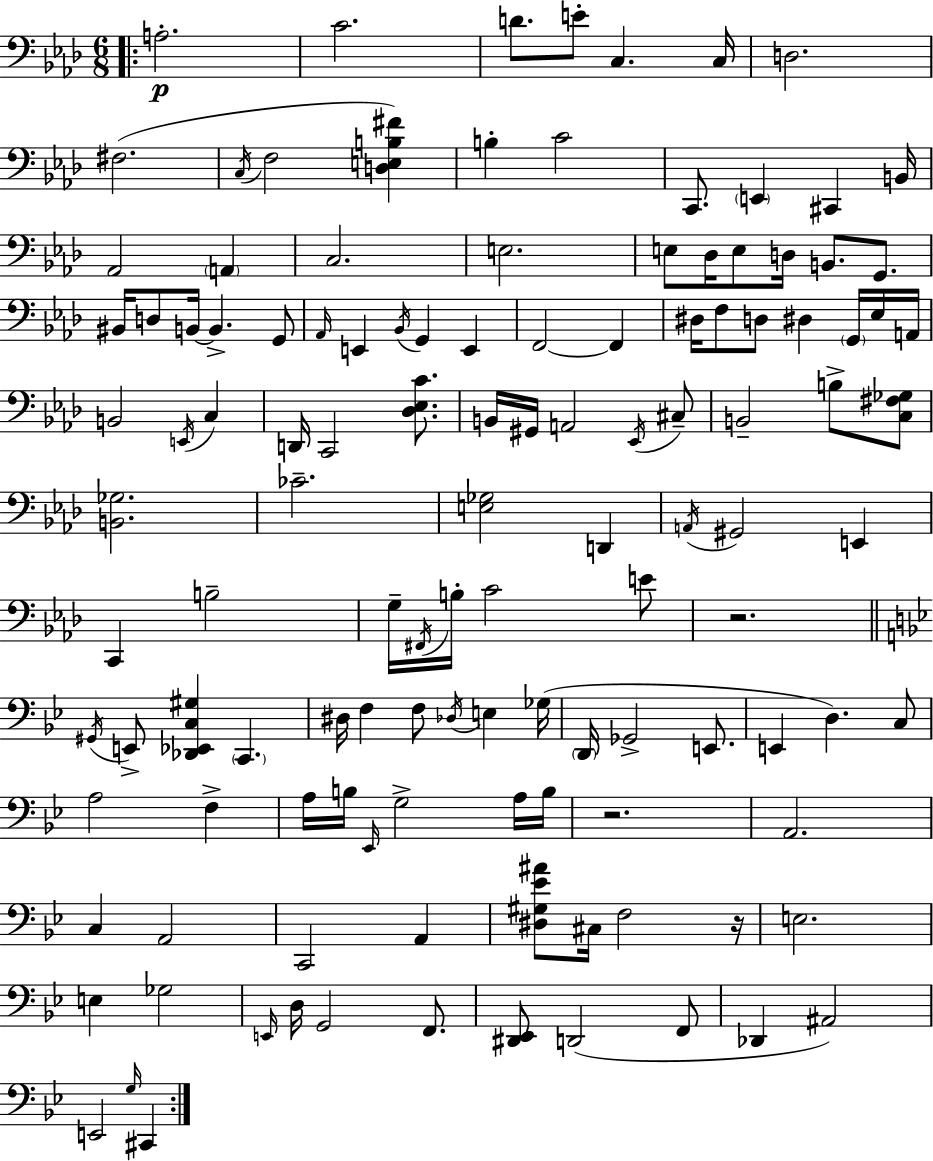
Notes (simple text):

A3/h. C4/h. D4/e. E4/e C3/q. C3/s D3/h. F#3/h. {C3/s} F3/h [D3,E3,B3,F#4]/q B3/q C4/h C2/e. E2/q C#2/q B2/s Ab2/h A2/q C3/h. E3/h. E3/e Db3/s E3/e D3/s B2/e. G2/e. B#2/s D3/e B2/s B2/q. G2/e {Ab2/s} E2/q {Bb2/s} G2/q E2/q F2/h F2/q D#3/s F3/e D3/e D#3/q G2/s Eb3/s A2/s B2/h {E2/s} C3/q D2/s C2/h [Db3,Eb3,C4]/e. B2/s G#2/s A2/h {Eb2/s} C#3/e B2/h B3/e [C3,F#3,Gb3]/e [B2,Gb3]/h. Cb4/h. [E3,Gb3]/h D2/q {A2/s} G#2/h E2/q C2/q B3/h G3/s {F#2/s} B3/s C4/h E4/e R/h. {G#2/s} E2/e [Db2,Eb2,C3,G#3]/q C2/q. D#3/s F3/q F3/e {Db3/s} E3/q Gb3/s D2/s Gb2/h E2/e. E2/q D3/q. C3/e A3/h F3/q A3/s B3/s {Eb2/s} G3/h A3/s B3/s R/h. A2/h. C3/q A2/h C2/h A2/q [D#3,G#3,Eb4,A#4]/e C#3/s F3/h R/s E3/h. E3/q Gb3/h {E2/s} D3/s G2/h F2/e. [D#2,Eb2]/e D2/h F2/e Db2/q A#2/h E2/h {G3/s} C#2/q